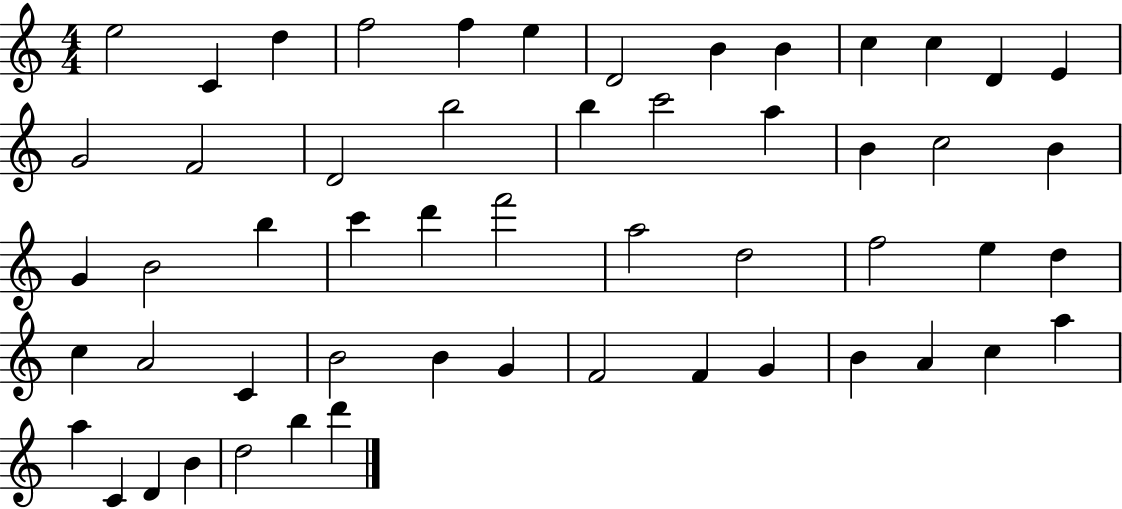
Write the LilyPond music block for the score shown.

{
  \clef treble
  \numericTimeSignature
  \time 4/4
  \key c \major
  e''2 c'4 d''4 | f''2 f''4 e''4 | d'2 b'4 b'4 | c''4 c''4 d'4 e'4 | \break g'2 f'2 | d'2 b''2 | b''4 c'''2 a''4 | b'4 c''2 b'4 | \break g'4 b'2 b''4 | c'''4 d'''4 f'''2 | a''2 d''2 | f''2 e''4 d''4 | \break c''4 a'2 c'4 | b'2 b'4 g'4 | f'2 f'4 g'4 | b'4 a'4 c''4 a''4 | \break a''4 c'4 d'4 b'4 | d''2 b''4 d'''4 | \bar "|."
}